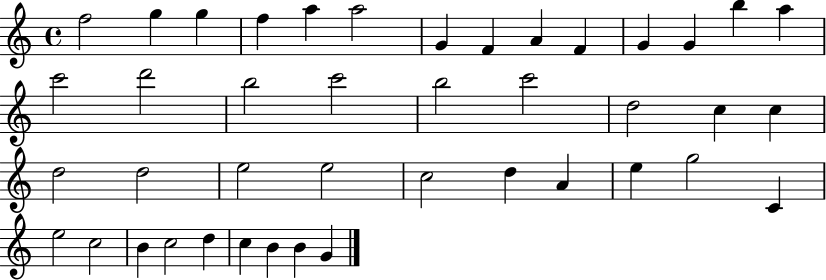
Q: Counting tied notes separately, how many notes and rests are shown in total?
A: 42